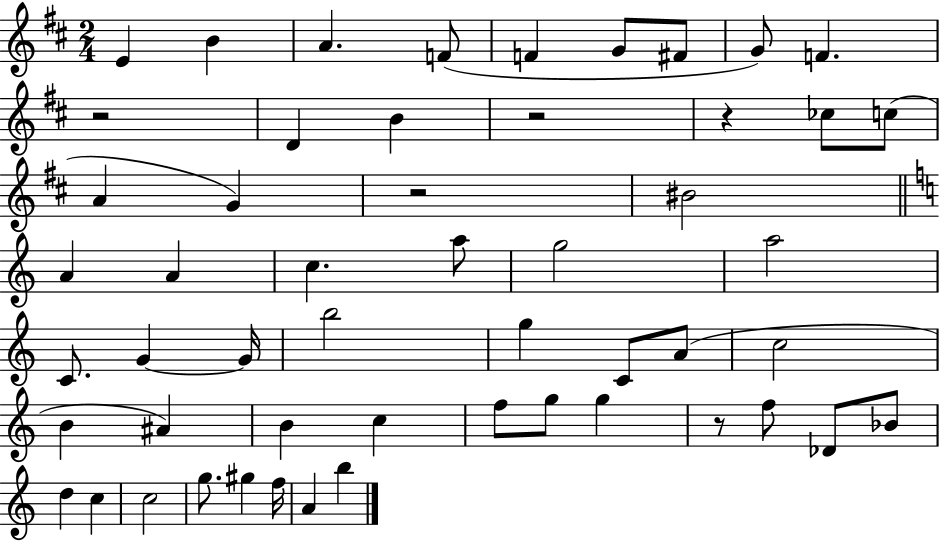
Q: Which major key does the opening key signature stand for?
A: D major